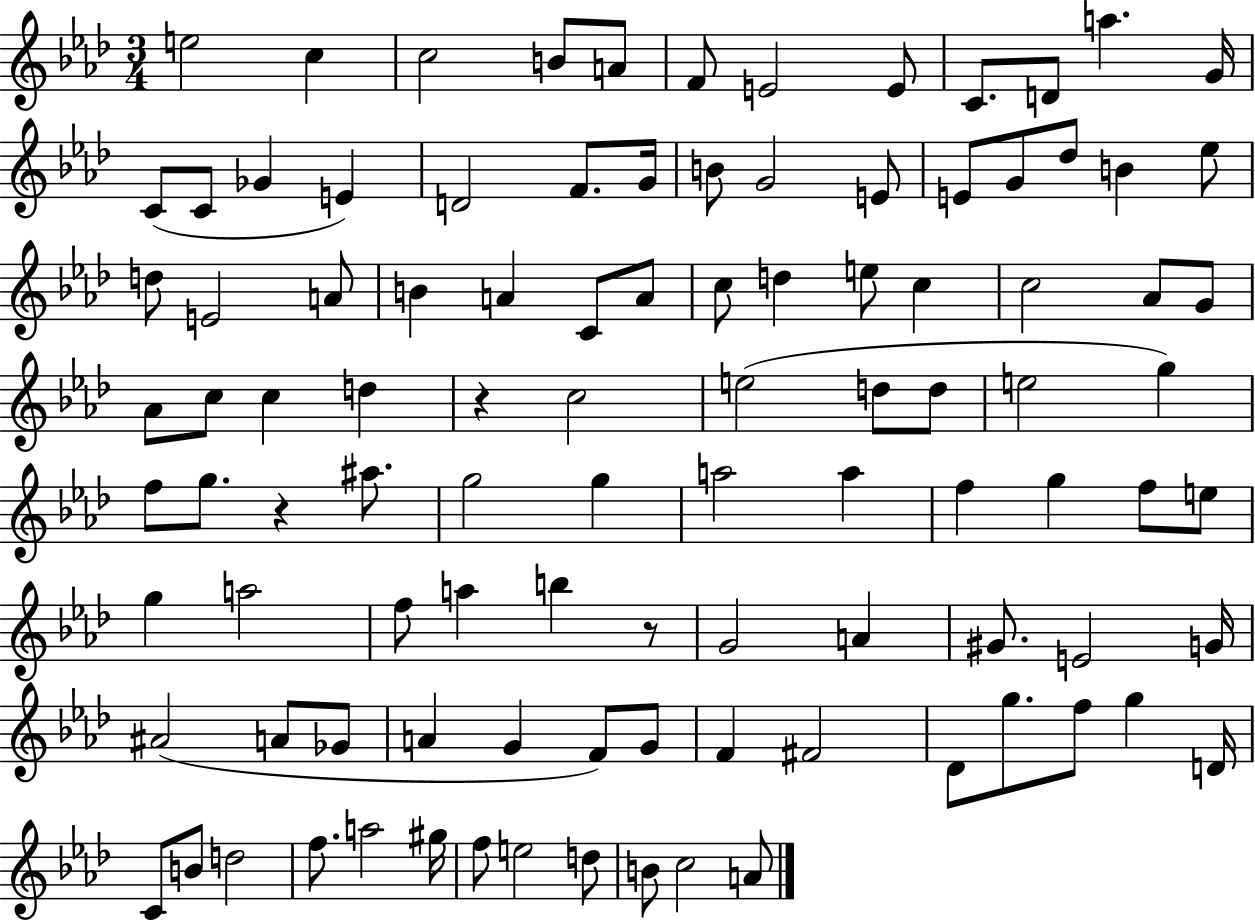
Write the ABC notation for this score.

X:1
T:
M:3/4
L:1/8
K:Ab
=e4 c2 | c4 =B =A | F =E4 =E | C3/2 =D =a3 G/2 |
(C C _G2 =E2) | =D4 F3/2 G/2 | =B G4 =E | =E G d =B2 _e |
=d =E4 =A | =B2 =A2 C =A | c =d2 =e c2 | c4 A G |
A c c2 =d2 | z2 c4 | (=e4 =d =d | =e4 g2) |
f g3/2 z2 ^a3/2 | g4 g2 | =a4 =a2 | f2 g2 f =e |
g2 =a4 | f =a2 =b2 z | G4 =A2 | ^G3/2 =E4 =G/2 |
(^A4 =A _G | =A2 G2 F) G | F2 ^F4 | D g3/2 f g2 =D/2 |
C =B =d4 | f3/2 =a4 ^g/2 | f =e4 =d | =B c4 =A |]